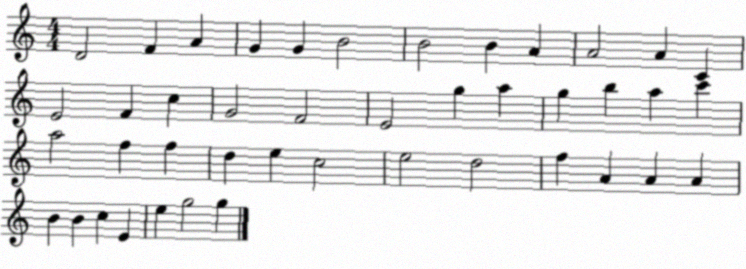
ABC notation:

X:1
T:
M:4/4
L:1/8
K:C
D4 F2 A2 | G2 G2 B4 | B4 B2 A2 | A4 A2 C2 |
E4 F2 c2 | G4 F4 | E4 g2 a2 | g2 b2 a2 c'2 |
a4 f2 f2 | d2 e2 c4 | e4 d4 | f2 A2 A2 A2 |
B2 B2 c2 E2 | e2 g4 g2 |]